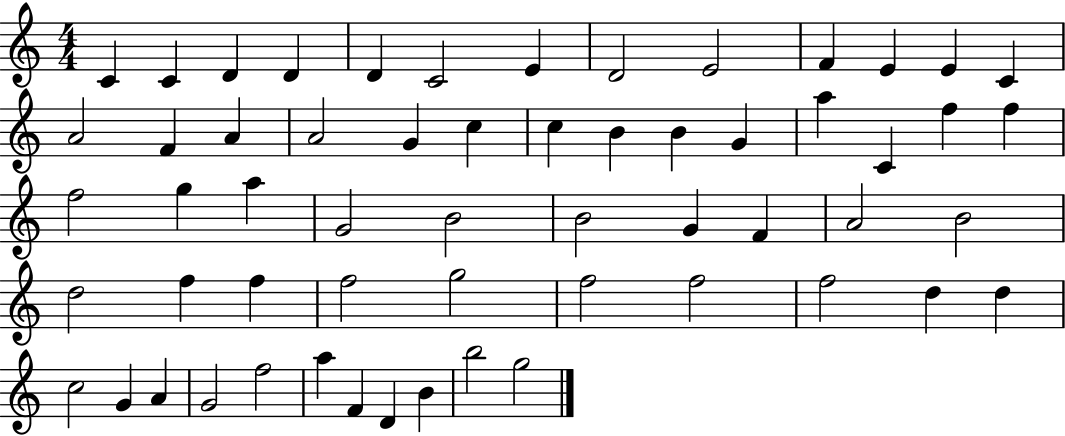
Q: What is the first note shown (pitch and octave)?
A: C4